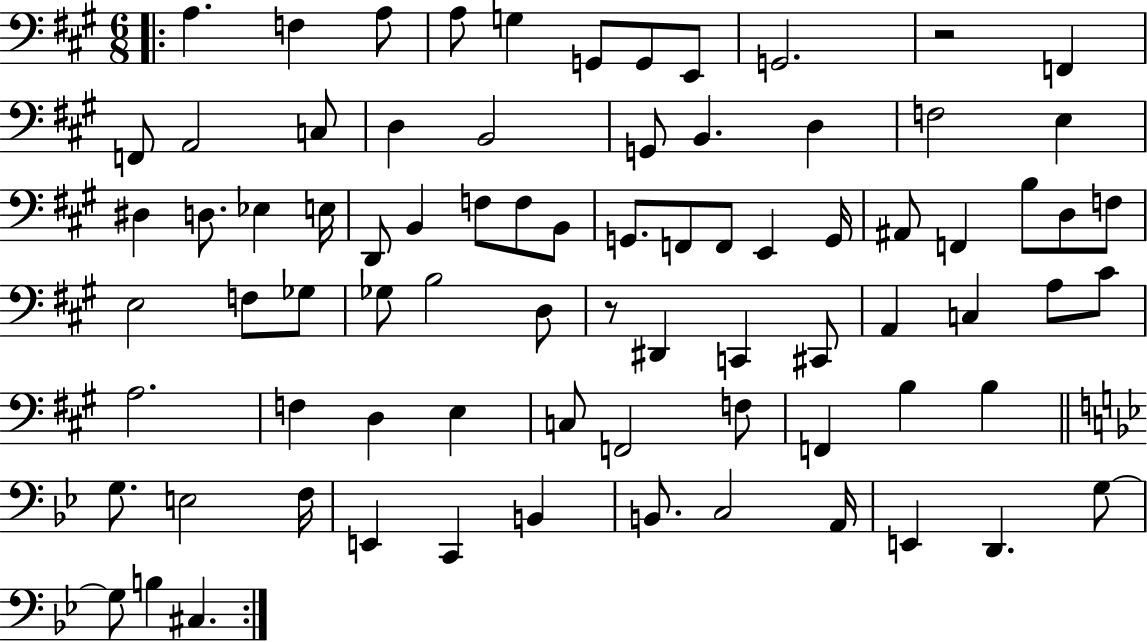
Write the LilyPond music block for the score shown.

{
  \clef bass
  \numericTimeSignature
  \time 6/8
  \key a \major
  \repeat volta 2 { \bar ".|:" a4. f4 a8 | a8 g4 g,8 g,8 e,8 | g,2. | r2 f,4 | \break f,8 a,2 c8 | d4 b,2 | g,8 b,4. d4 | f2 e4 | \break dis4 d8. ees4 e16 | d,8 b,4 f8 f8 b,8 | g,8. f,8 f,8 e,4 g,16 | ais,8 f,4 b8 d8 f8 | \break e2 f8 ges8 | ges8 b2 d8 | r8 dis,4 c,4 cis,8 | a,4 c4 a8 cis'8 | \break a2. | f4 d4 e4 | c8 f,2 f8 | f,4 b4 b4 | \break \bar "||" \break \key bes \major g8. e2 f16 | e,4 c,4 b,4 | b,8. c2 a,16 | e,4 d,4. g8~ | \break g8 b4 cis4. | }
}